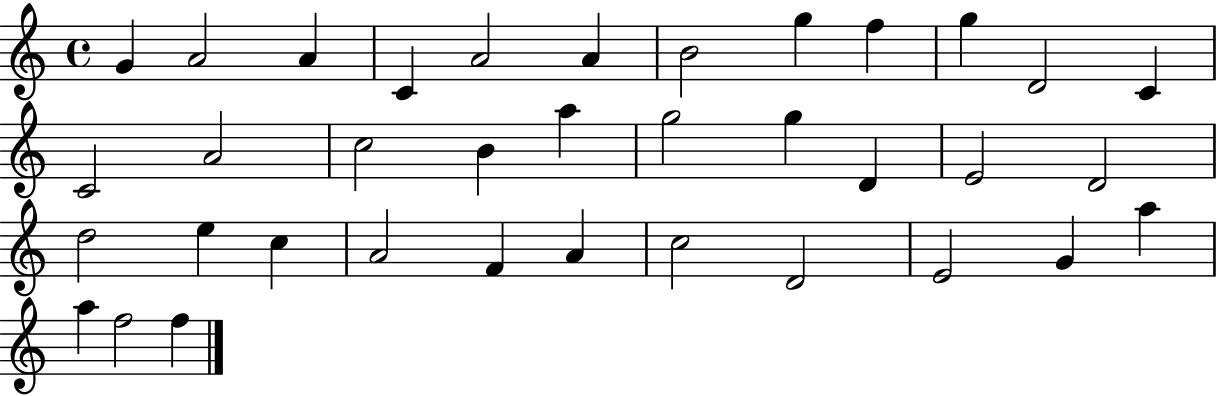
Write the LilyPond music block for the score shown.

{
  \clef treble
  \time 4/4
  \defaultTimeSignature
  \key c \major
  g'4 a'2 a'4 | c'4 a'2 a'4 | b'2 g''4 f''4 | g''4 d'2 c'4 | \break c'2 a'2 | c''2 b'4 a''4 | g''2 g''4 d'4 | e'2 d'2 | \break d''2 e''4 c''4 | a'2 f'4 a'4 | c''2 d'2 | e'2 g'4 a''4 | \break a''4 f''2 f''4 | \bar "|."
}